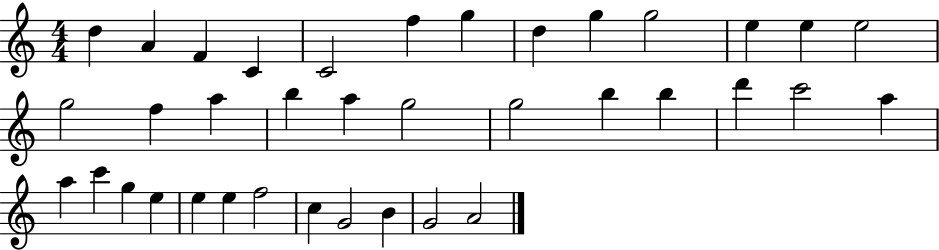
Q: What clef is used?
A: treble